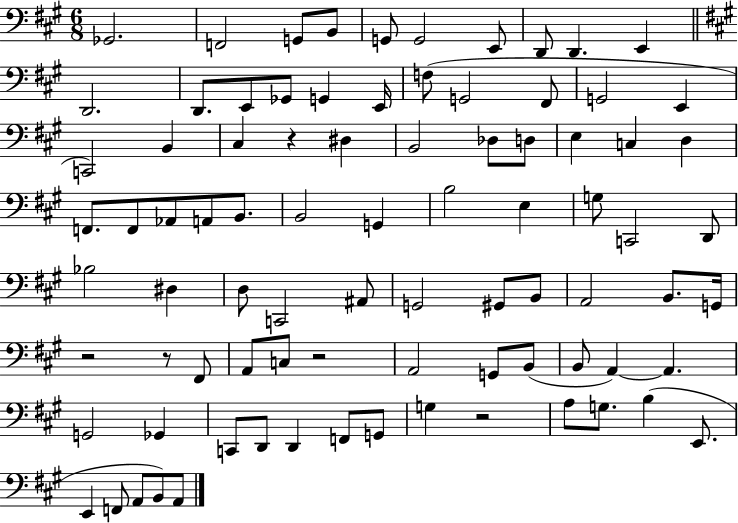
X:1
T:
M:6/8
L:1/8
K:A clef=bass
_G,,6 | =F,,4 =G,, B,, | =G,, =G,,4 E,, | D,, D,,3 E,,2 ||
K:A clef=bass
D,,6 | D,,3/2 E,, _G,, =G,,2 E,,/2 | (=F, =G,,4 ^F,, | =G,,4 E,,2 |
=C,,4) B,,2 | C,2 z2 ^D,2 | B,,4 _D, =D, | E,2 =C,2 D,2 |
=F,,3/2 =F,, _A,, =A,, B,,3/2 | B,,4 =G,,2 | B,4 E,2 | =G, =C,,4 D,, |
_B,4 ^D,2 | D, =C,,4 ^A,, | =G,,4 ^G,, B,, | A,,4 B,,3/2 =G,,/2 |
z4 z F,, | A,, =C, z4 | A,,4 =G,, (B,, | B,, A,,2-) A,,3 |
=G,,4 _G,,2 | =C,, D,, D,,2 =F,, =G,, | =G,2 z4 | A, =G,3/2 (B,2 E,,3/2 |
E,,2 =F,, A,, B,,) A,, |]